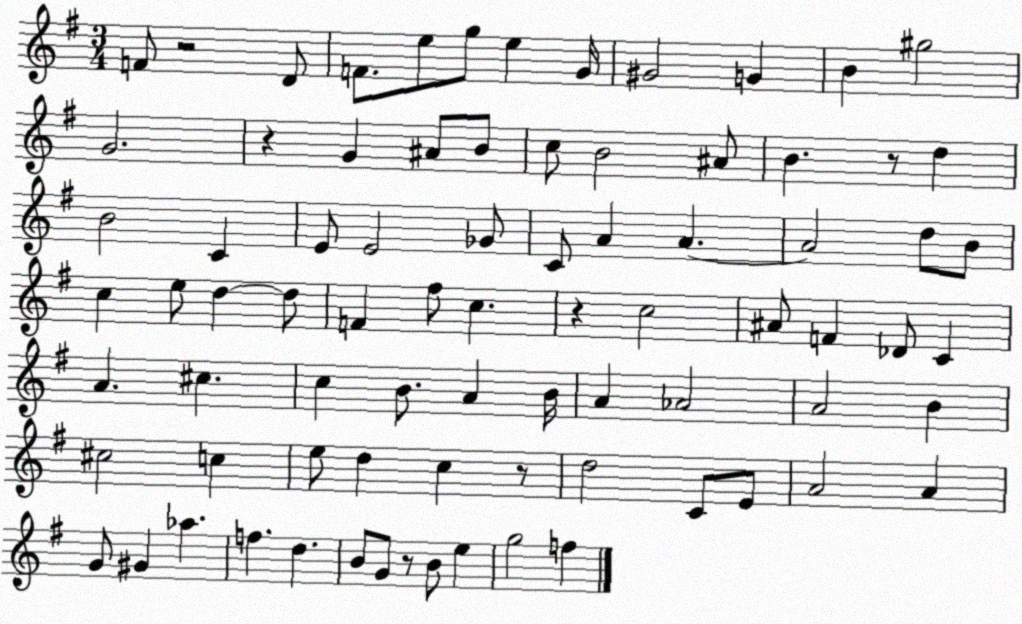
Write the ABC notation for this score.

X:1
T:
M:3/4
L:1/8
K:G
=F z4 D | =F3/2 e g e2 G/2 | ^G4 =G2 | B2 ^g4 |
G6 | z2 G2 ^A B | c B4 ^A | B3 z d2 |
B4 C2 | E E4 _G | C A2 A3- | A4 d B |
c2 e d2- d | =F2 ^f c3 | z2 c4 | ^A =F2 _D C2 |
A3 ^c3 | c2 B3/2 A2 B/2 | A2 _A4 | A4 B2 |
^c4 =c2 | e d2 c2 z | d4 C E | A4 A2 |
G ^G2 _a3 | =f3 d3 | B G z B e2 | g4 =f2 |]